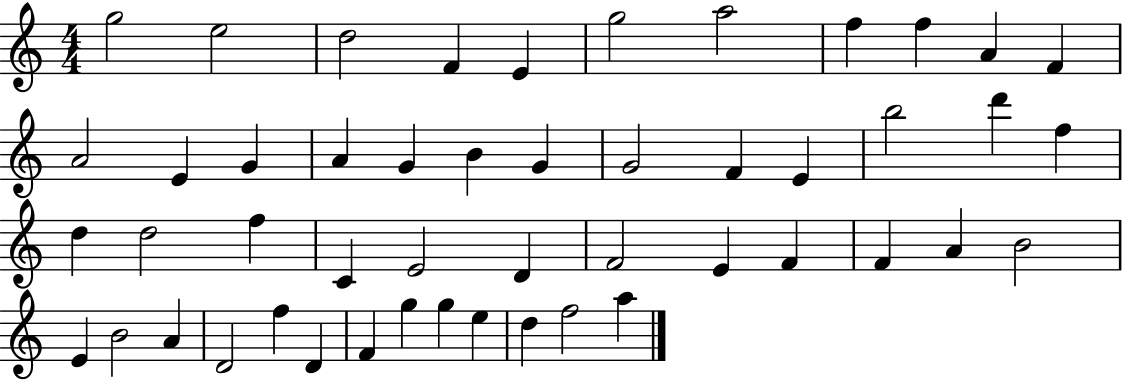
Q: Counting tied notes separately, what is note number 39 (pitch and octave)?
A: A4